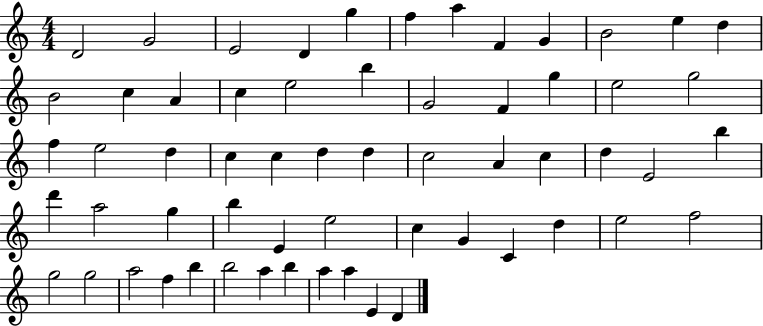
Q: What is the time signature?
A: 4/4